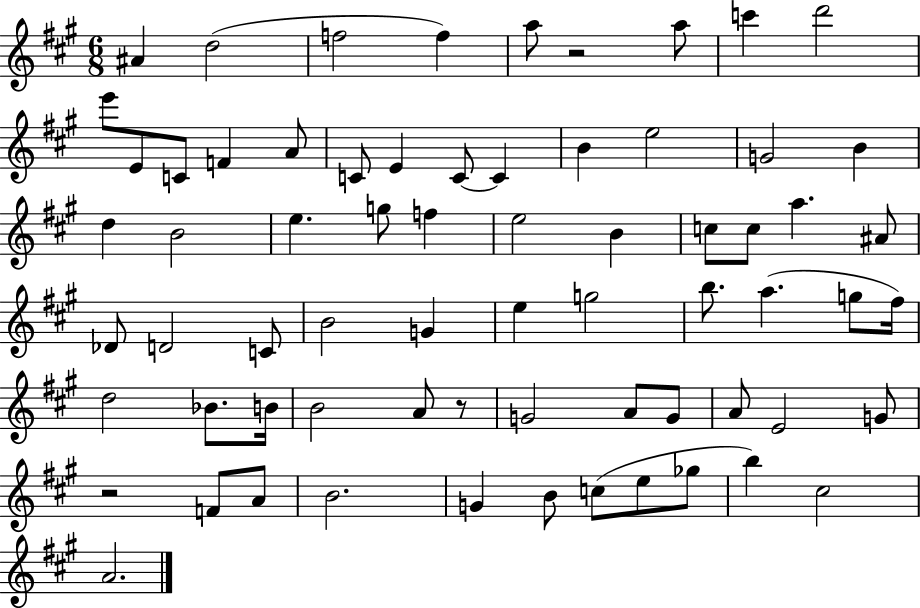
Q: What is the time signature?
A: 6/8